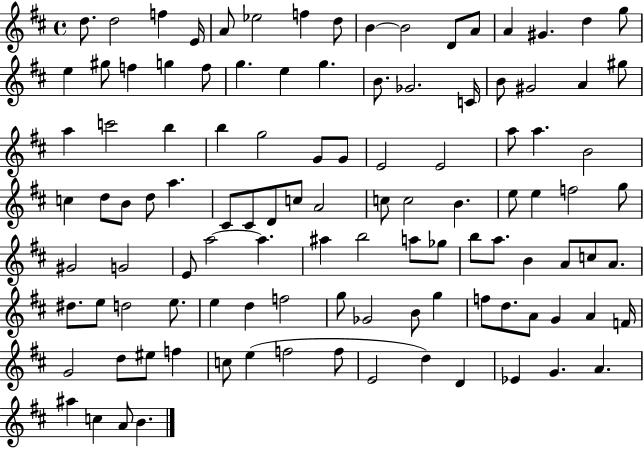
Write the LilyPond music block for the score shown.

{
  \clef treble
  \time 4/4
  \defaultTimeSignature
  \key d \major
  d''8. d''2 f''4 e'16 | a'8 ees''2 f''4 d''8 | b'4~ b'2 d'8 a'8 | a'4 gis'4. d''4 g''8 | \break e''4 gis''8 f''4 g''4 f''8 | g''4. e''4 g''4. | b'8. ges'2. c'16 | b'8 gis'2 a'4 gis''8 | \break a''4 c'''2 b''4 | b''4 g''2 g'8 g'8 | e'2 e'2 | a''8 a''4. b'2 | \break c''4 d''8 b'8 d''8 a''4. | cis'8 cis'8 d'8 c''8 a'2 | c''8 c''2 b'4. | e''8 e''4 f''2 g''8 | \break gis'2 g'2 | e'8 a''2~ a''4. | ais''4 b''2 a''8 ges''8 | b''8 a''8. b'4 a'8 c''8 a'8. | \break dis''8. e''8 d''2 e''8. | e''4 d''4 f''2 | g''8 ges'2 b'8 g''4 | f''8 d''8. a'8 g'4 a'4 f'16 | \break g'2 d''8 eis''8 f''4 | c''8 e''4( f''2 f''8 | e'2 d''4) d'4 | ees'4 g'4. a'4. | \break ais''4 c''4 a'8 b'4. | \bar "|."
}